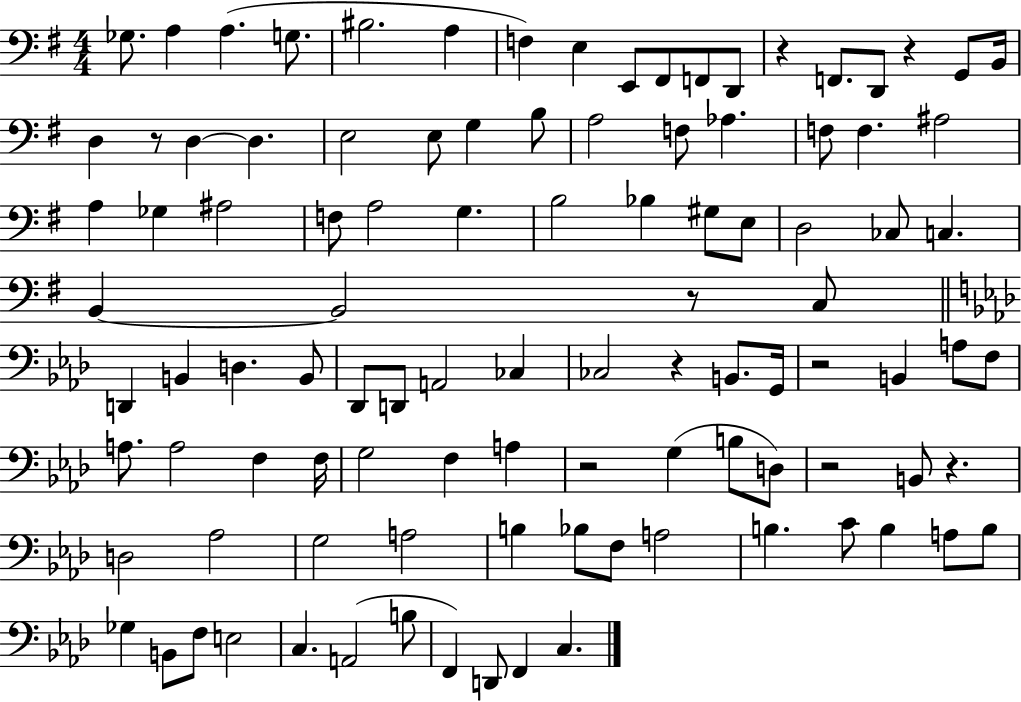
{
  \clef bass
  \numericTimeSignature
  \time 4/4
  \key g \major
  ges8. a4 a4.( g8. | bis2. a4 | f4) e4 e,8 fis,8 f,8 d,8 | r4 f,8. d,8 r4 g,8 b,16 | \break d4 r8 d4~ d4. | e2 e8 g4 b8 | a2 f8 aes4. | f8 f4. ais2 | \break a4 ges4 ais2 | f8 a2 g4. | b2 bes4 gis8 e8 | d2 ces8 c4. | \break b,4~ b,2 r8 c8 | \bar "||" \break \key f \minor d,4 b,4 d4. b,8 | des,8 d,8 a,2 ces4 | ces2 r4 b,8. g,16 | r2 b,4 a8 f8 | \break a8. a2 f4 f16 | g2 f4 a4 | r2 g4( b8 d8) | r2 b,8 r4. | \break d2 aes2 | g2 a2 | b4 bes8 f8 a2 | b4. c'8 b4 a8 b8 | \break ges4 b,8 f8 e2 | c4. a,2( b8 | f,4) d,8 f,4 c4. | \bar "|."
}